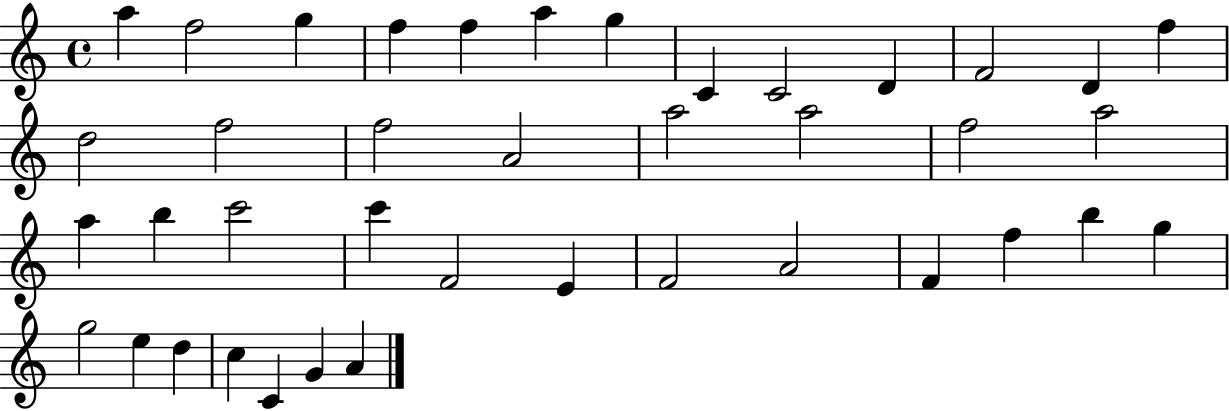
{
  \clef treble
  \time 4/4
  \defaultTimeSignature
  \key c \major
  a''4 f''2 g''4 | f''4 f''4 a''4 g''4 | c'4 c'2 d'4 | f'2 d'4 f''4 | \break d''2 f''2 | f''2 a'2 | a''2 a''2 | f''2 a''2 | \break a''4 b''4 c'''2 | c'''4 f'2 e'4 | f'2 a'2 | f'4 f''4 b''4 g''4 | \break g''2 e''4 d''4 | c''4 c'4 g'4 a'4 | \bar "|."
}